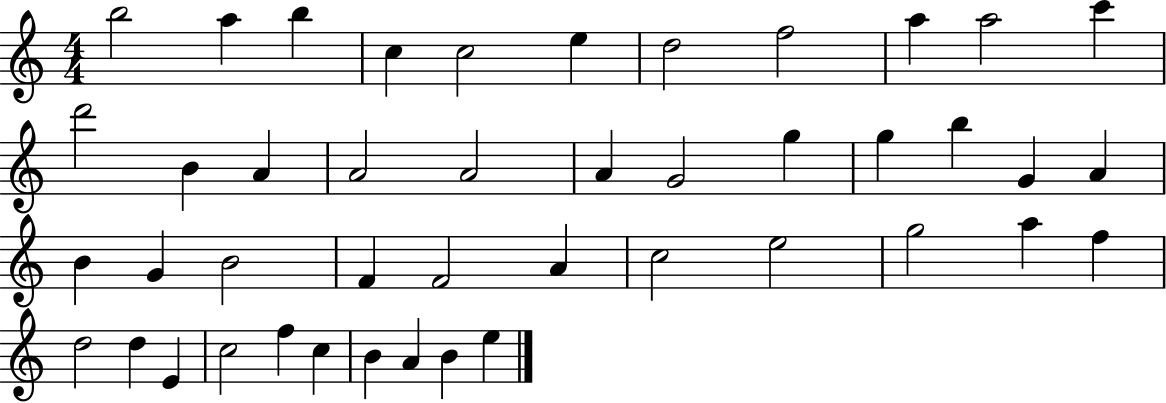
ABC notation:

X:1
T:
M:4/4
L:1/8
K:C
b4 a2 b2 | c2 c4 e2 | d4 f4 | a2 a4 c'2 |
d'4 B2 A2 | A4 A4 | A2 G4 g2 | g2 b2 G2 A2 |
B2 G2 B4 | F2 F4 A2 | c4 e4 | g4 a2 f2 |
d4 d2 E2 | c4 f2 c2 | B2 A2 B2 e2 |]